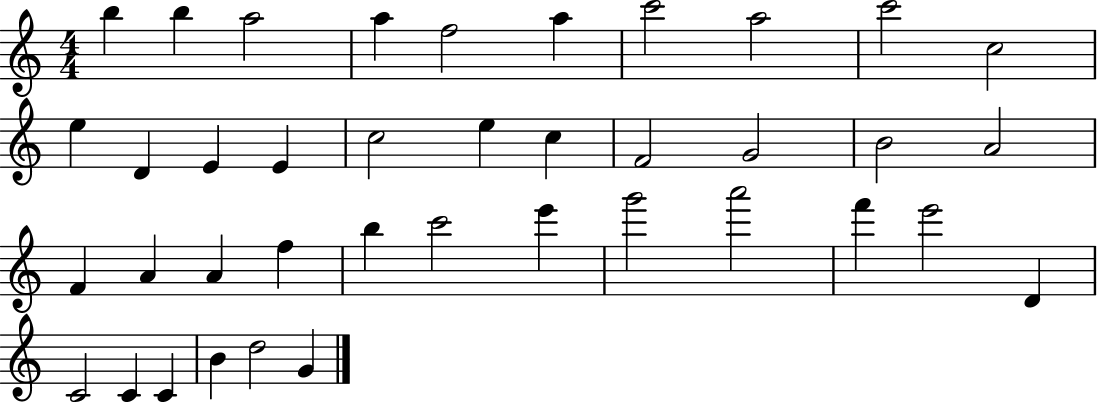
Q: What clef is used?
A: treble